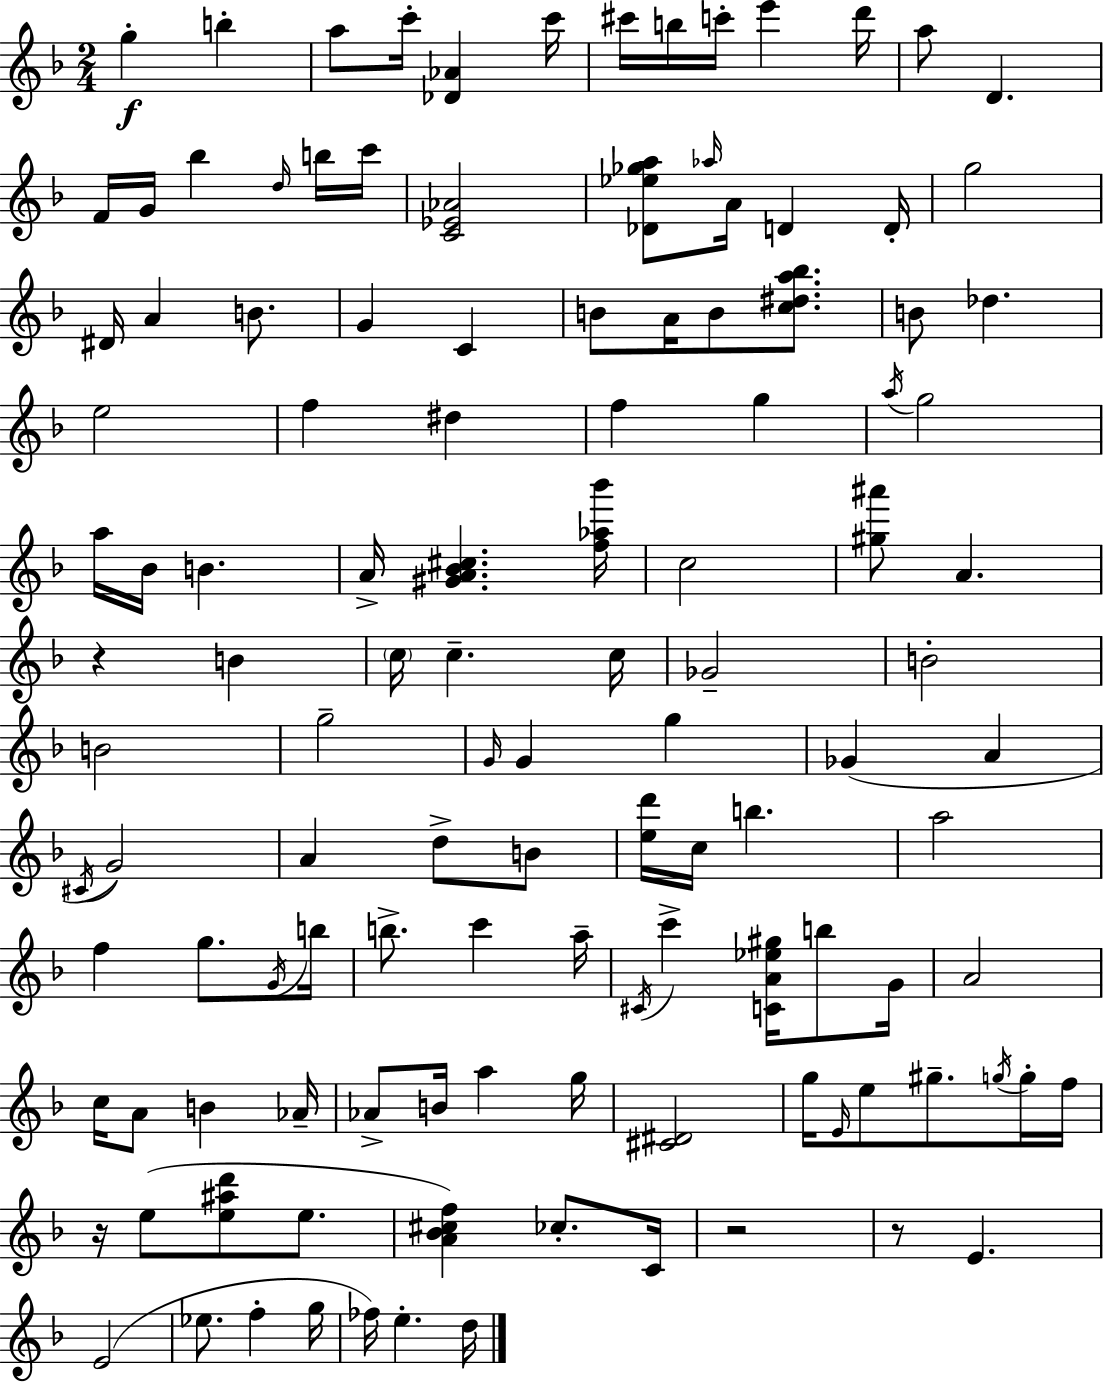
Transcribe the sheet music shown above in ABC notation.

X:1
T:
M:2/4
L:1/8
K:Dm
!f!.g2 .=b2 | a .c'/2 [_D_A]2 c'/2 | ^c'/2 =b/2 .=c'/2 e'2 d'/2 | a D3 |
F/2 G/2 b2 {d/2} =b/2 c'/2 | [C_E_A]4 | [_D_e_ga] {_a/2} =A/2 =D2 .=D/2 | g4 |
^D/2 A2 =B3/2 | G2 C2 | =B A/2 =B [c^da_b]3/2 | =B _d3 |
e4 | f2 ^d2 | f2 g2 | {/a/2} g4 |
a/2 B/2 =B3 | !accent!A/2 [^GAB^c]3 [f_ab']/2 | c4 | [^g^a'] =A3 |
z2 =B2 | c/2 !tenuto!c3 c/2 | !tenuto!_G4 | .=B4 |
=B4 | !tenuto!g4 | {G/2} G2 g2 | (_G2 A2 |
{/^C/2} G4) | A2 !accent!d =B | [ed']/2 c/2 =b3 | a4 |
f2 g3/2 {/G/2} =b/2 | !accent!=b3/2 c'2 !tenuto!a/2 | {/^C/2} !accent!=c'2 [=CA_e^g]/2 =b =G/2 | A4 |
c/2 A =B2 !tenuto!_A/2 | !accent!_A =B/2 =a2 g/2 | [^C^D]4 | g/2 {E/2} e !tenuto!^g3/2 {/=g/2} .=g/2 f/2 |
z/2 (e [e^ad'] e3/2 | [AB^cf]2) ._c3/2 =C/2 | z4 | z E3 |
(E4 | _e3/2 .f2 g/2 | _f/2) .e3 d/2 |]